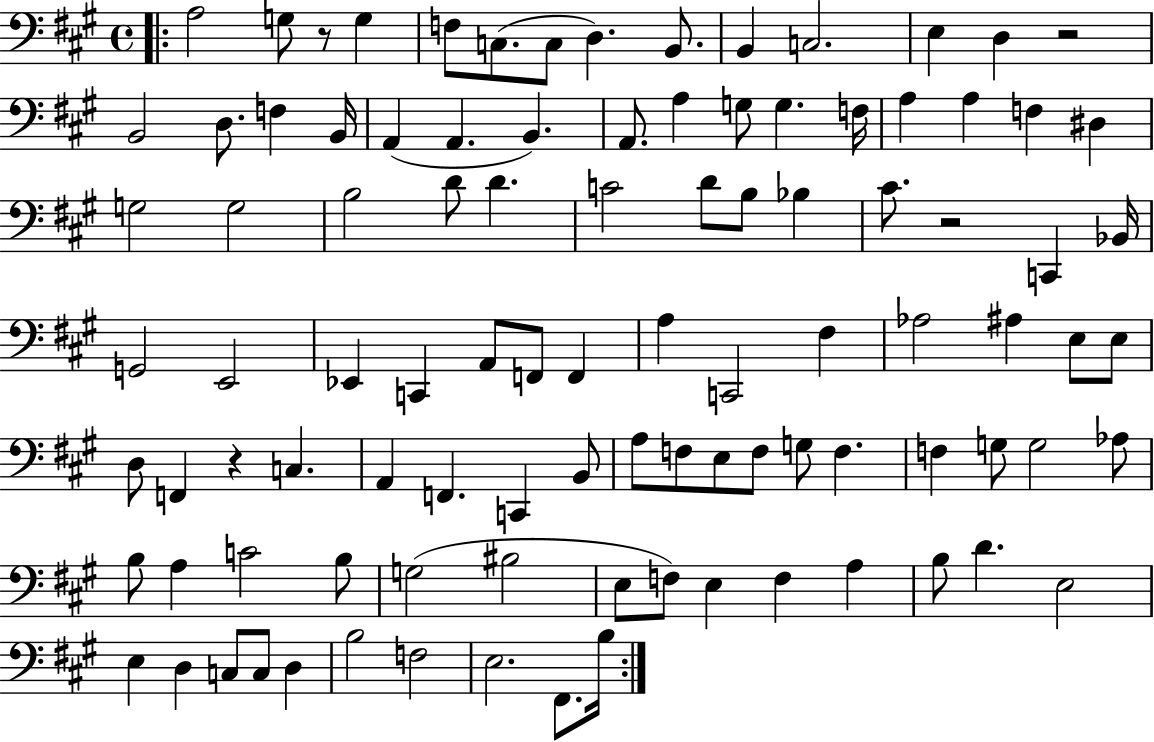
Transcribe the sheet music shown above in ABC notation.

X:1
T:
M:C
L:1/8
K:A clef=bass
|: A,4 =G, z =G,2 | =F, (=C,3/2 =C, D,3) B,,3/2 | B,,2 =C,6 | E,2 D,2 z4 |
B,,4 D,3/2 =F,2 B,,/2 | (A,,2 A,,3 B,,3) | A,,3/2 A,2 =G, =G,3 =F,/2 | A,2 A,2 =F,2 ^D,2 |
=G,4 =G,4 | B,4 D D3 | =C4 D B, _B,2 | C3/2 z4 =C,,2 _B,,/2 |
=G,,4 E,,4 | _E,,2 =C,,2 A,, =F,, =F,,2 | A,2 =C,,4 F,2 | _A,4 ^A,2 E, E, |
D, =F,,2 z2 =C,3 | A,,2 =F,,3 =C,,2 B,, | A, =F, E, =F, =G, =F,3 | =F,2 =G, =G,4 _A, |
B, A,2 =C4 B, | (=G,4 ^B,4 | E, =F,) E,2 =F,2 A,2 | B, D3 E,4 |
E,2 D,2 =C, =C, D,2 | B,4 =F,4 | E,6 F,,3/2 B,/2 :|